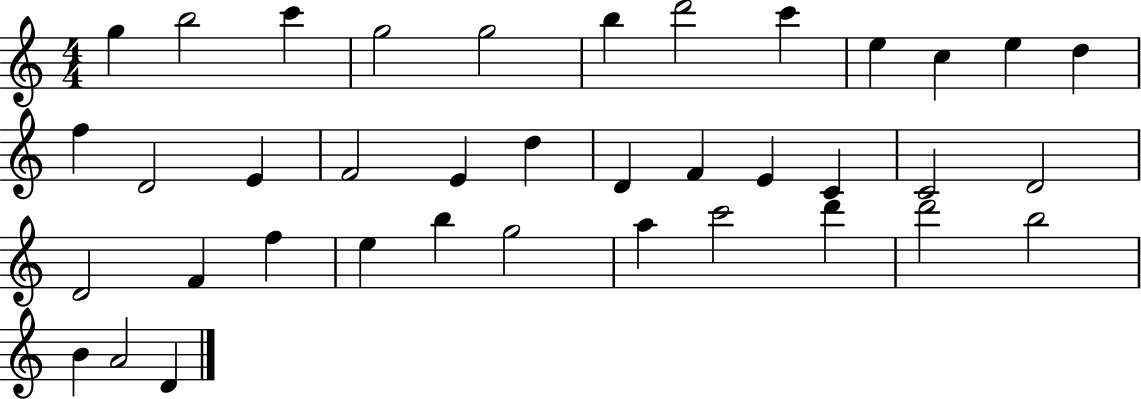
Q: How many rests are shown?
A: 0